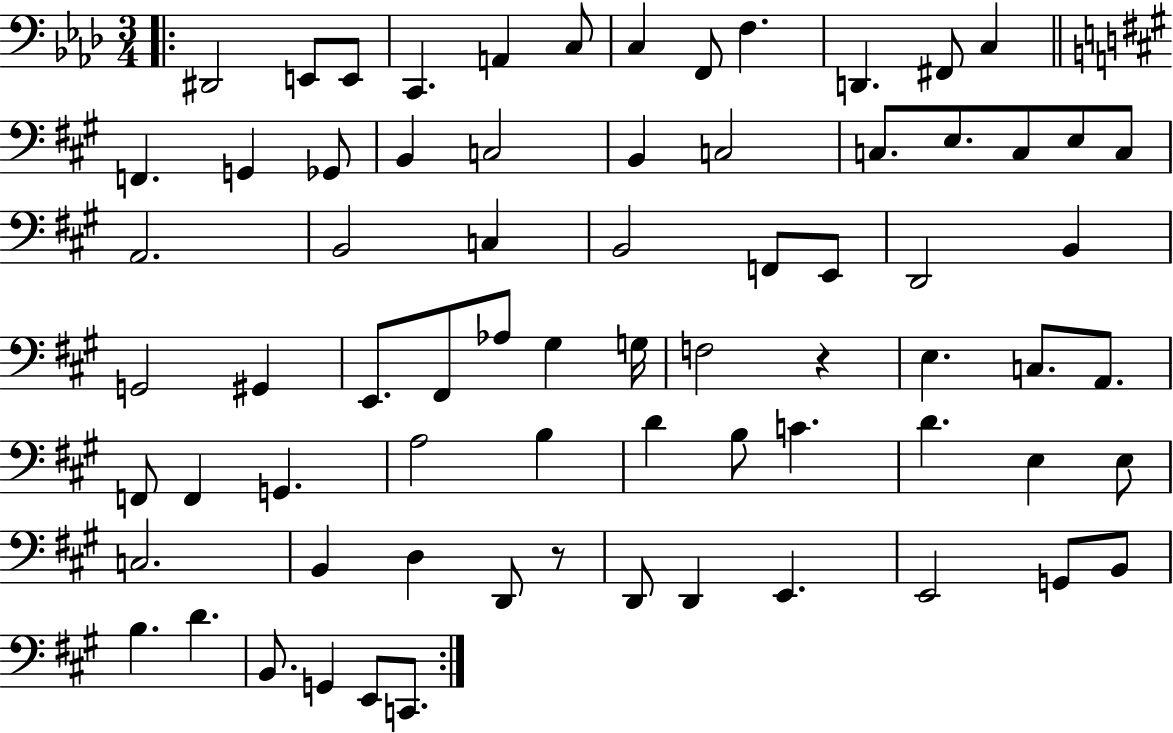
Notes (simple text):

D#2/h E2/e E2/e C2/q. A2/q C3/e C3/q F2/e F3/q. D2/q. F#2/e C3/q F2/q. G2/q Gb2/e B2/q C3/h B2/q C3/h C3/e. E3/e. C3/e E3/e C3/e A2/h. B2/h C3/q B2/h F2/e E2/e D2/h B2/q G2/h G#2/q E2/e. F#2/e Ab3/e G#3/q G3/s F3/h R/q E3/q. C3/e. A2/e. F2/e F2/q G2/q. A3/h B3/q D4/q B3/e C4/q. D4/q. E3/q E3/e C3/h. B2/q D3/q D2/e R/e D2/e D2/q E2/q. E2/h G2/e B2/e B3/q. D4/q. B2/e. G2/q E2/e C2/e.